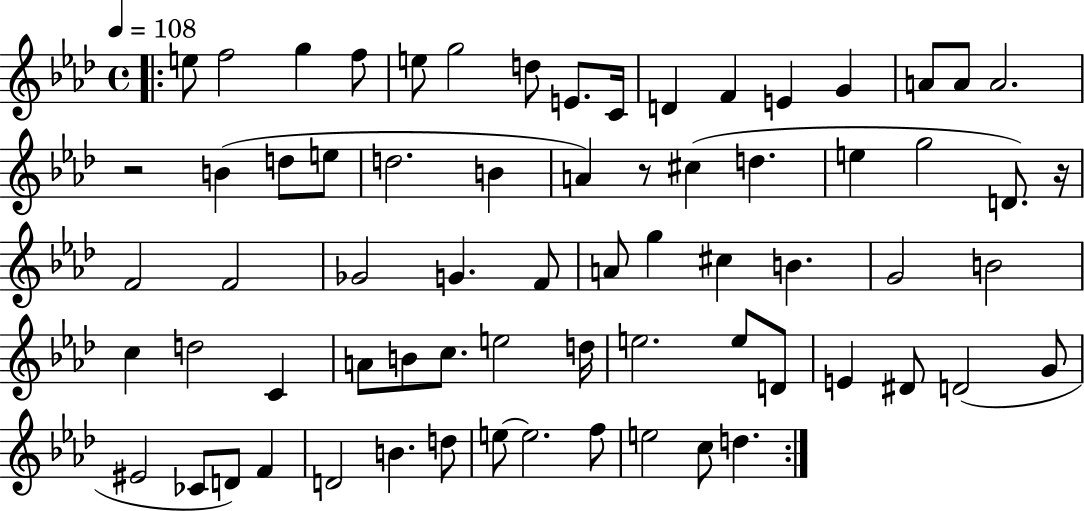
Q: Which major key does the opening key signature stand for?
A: Ab major